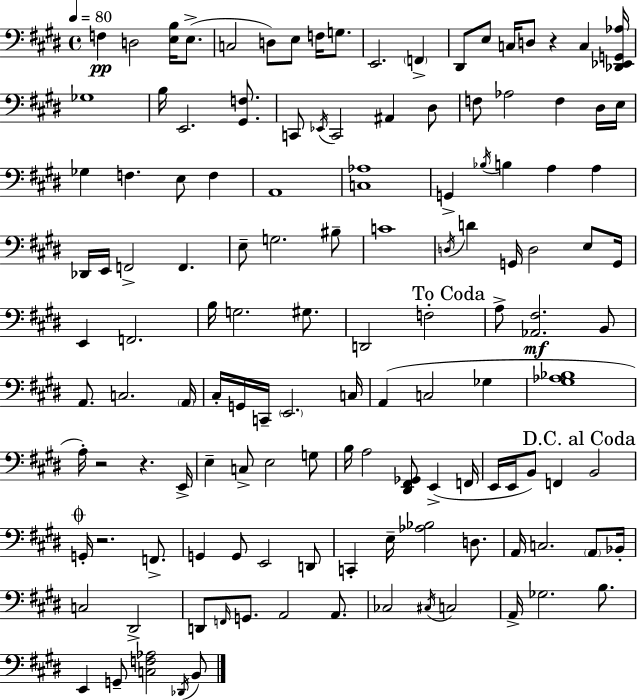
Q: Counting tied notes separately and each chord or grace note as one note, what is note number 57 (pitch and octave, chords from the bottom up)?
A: E2